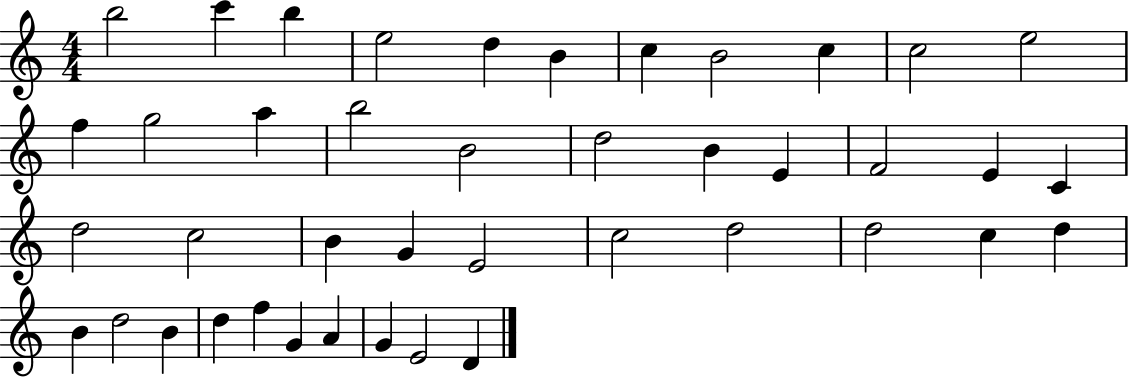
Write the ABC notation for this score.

X:1
T:
M:4/4
L:1/8
K:C
b4 c'2 b2 | e4 d2 B2 | c2 B4 c2 | c4 e4 |
f2 g4 a2 | b4 B4 | d4 B2 E2 | F4 E2 C2 |
d4 c4 | B2 G2 E4 | c4 d4 | d4 c2 d2 |
B2 d4 B2 | d2 f2 G2 A2 | G2 E4 D2 |]